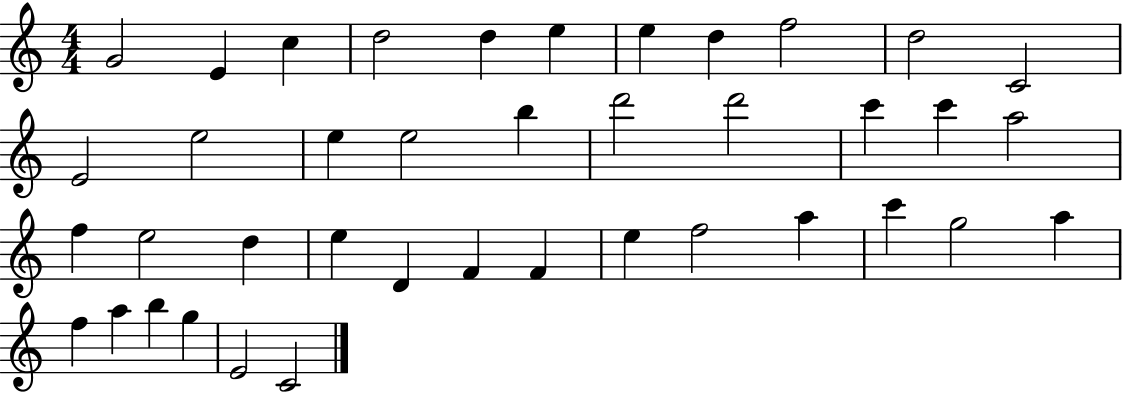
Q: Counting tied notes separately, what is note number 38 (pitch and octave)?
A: G5